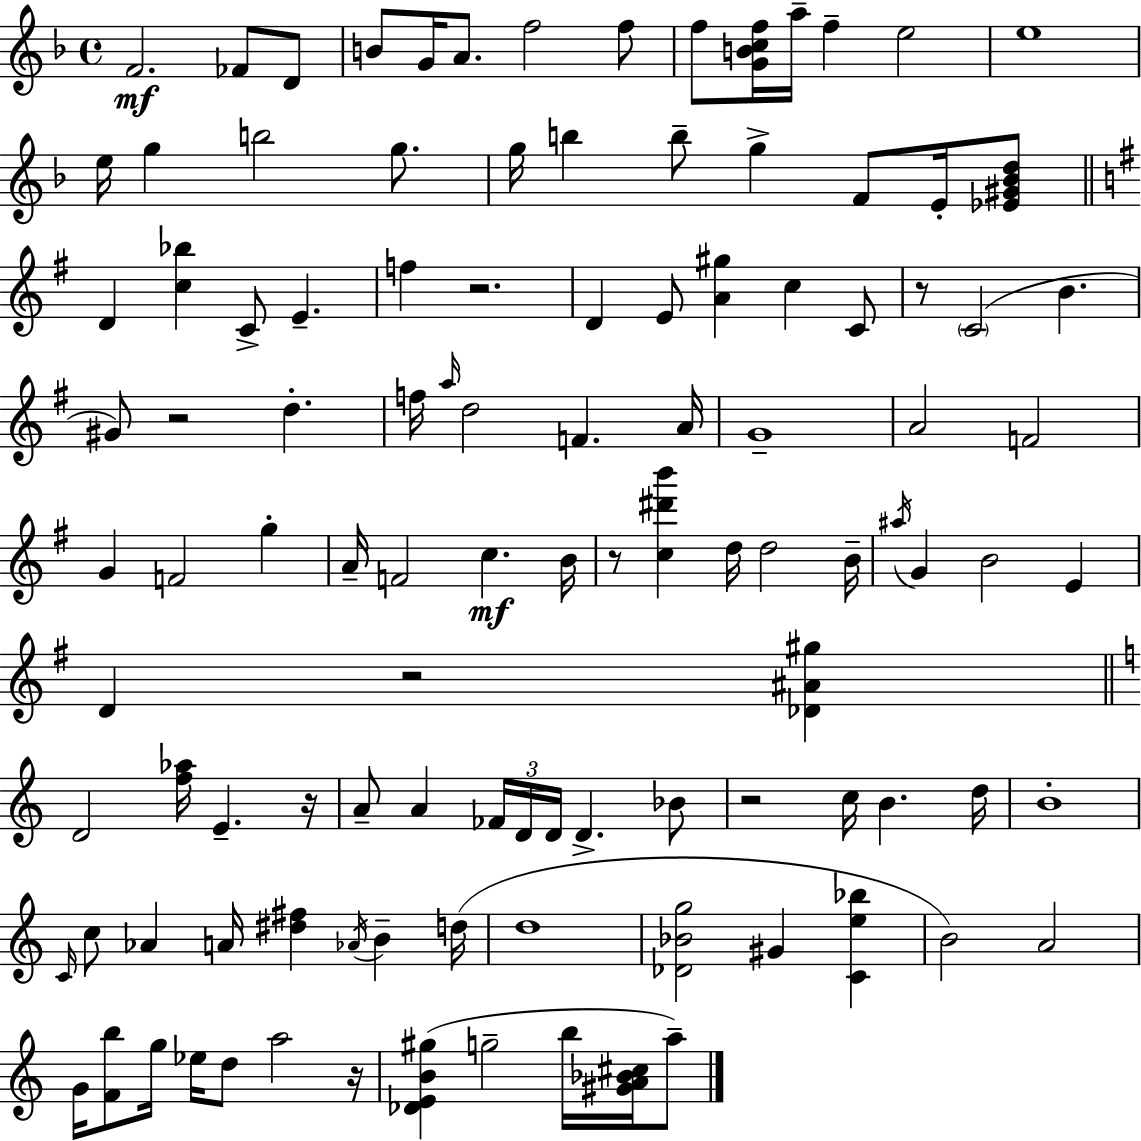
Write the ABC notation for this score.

X:1
T:
M:C
L:1/8
K:Dm
!mf!F6 _F D | =B G/2 A3/2 f4 f | f [G=Bcf]/2 !tenuto!a/2 !tenuto!f2 e4 | e8 |
e/2 g2 =b4 g3/2 | g/2 =b2 !tenuto!=b !accent!g2 F .E/2 [_E^G_Bd] ||
K:Em
D2 [c_b]2 !accent!C !tenuto!E3 | =f2 z6 | D2 E [A^g]2 c2 C | z (C4 B3 |
^G) z4 .d3 | =f/2 {a/2} d4 =F3 A/2 | !tenuto!G8 | A4 =F4 |
G2 =F4 .g2 | !tenuto!A/2 =F4 !mf!c3 B/2 | z [c^d'b']2 =d/2 =d4 !tenuto!B/2 | {/^a/2} G2 B4 E2 |
D2 z4 [_D^A^g]2 ||
K:C
D4 [f_a]/2 !tenuto!E3 z/2 | !tenuto!A A2 (3_F/2 D/2 D/2 !accent!D3 _B | z4 c/2 B3 d/2 | .B8 |
{C/2} c _A2 =A/2 [^d^f]2 {/_A/2} !tenuto!B2 (=d/2 | d8 | [_D_Bg]4 ^G2 [Ce_b]2 | B4) A4 |
G/2 [Fb] g/2 _e/2 d a4 z/2 | ([_DEB^g]2 !tenuto!=g4 b/2 [^GA_B^c]/2 !tenuto!a) |]